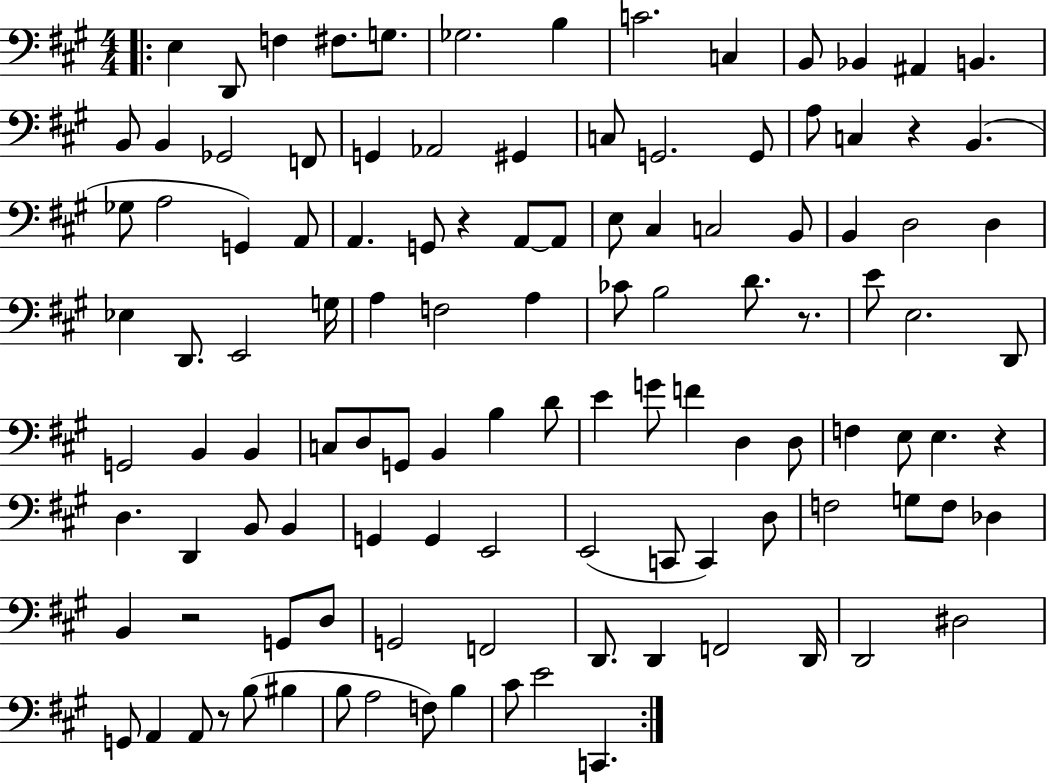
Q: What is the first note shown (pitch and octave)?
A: E3